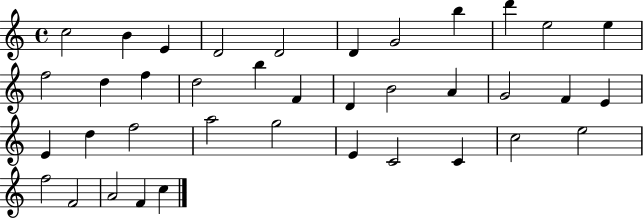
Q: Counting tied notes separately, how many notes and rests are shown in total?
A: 38